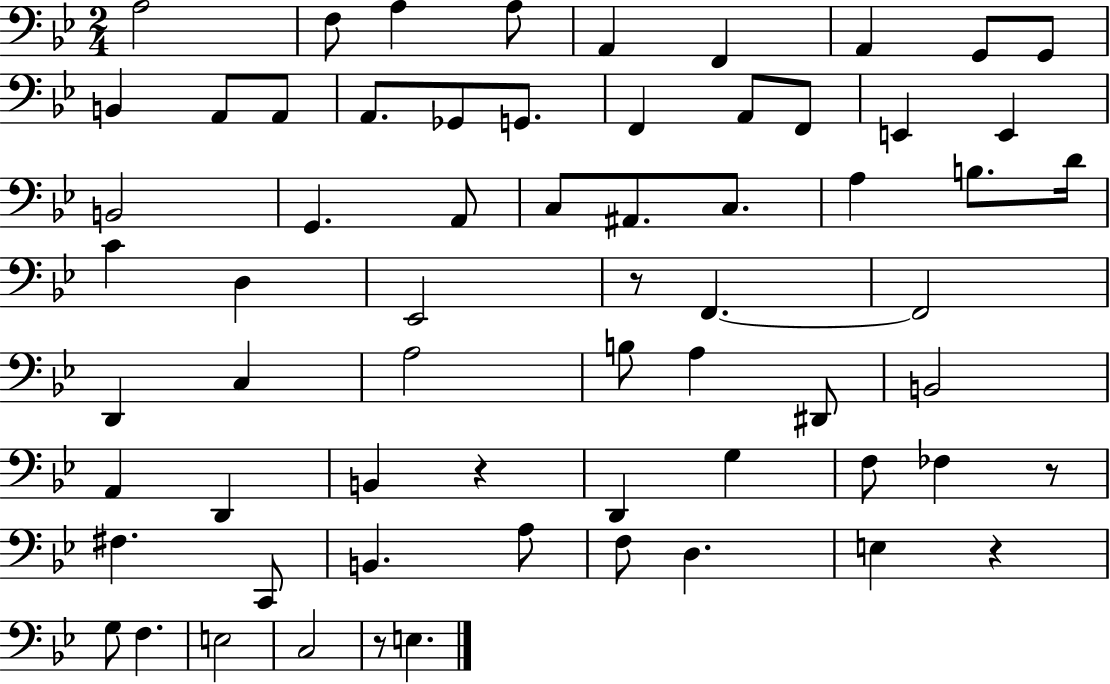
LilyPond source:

{
  \clef bass
  \numericTimeSignature
  \time 2/4
  \key bes \major
  a2 | f8 a4 a8 | a,4 f,4 | a,4 g,8 g,8 | \break b,4 a,8 a,8 | a,8. ges,8 g,8. | f,4 a,8 f,8 | e,4 e,4 | \break b,2 | g,4. a,8 | c8 ais,8. c8. | a4 b8. d'16 | \break c'4 d4 | ees,2 | r8 f,4.~ | f,2 | \break d,4 c4 | a2 | b8 a4 dis,8 | b,2 | \break a,4 d,4 | b,4 r4 | d,4 g4 | f8 fes4 r8 | \break fis4. c,8 | b,4. a8 | f8 d4. | e4 r4 | \break g8 f4. | e2 | c2 | r8 e4. | \break \bar "|."
}